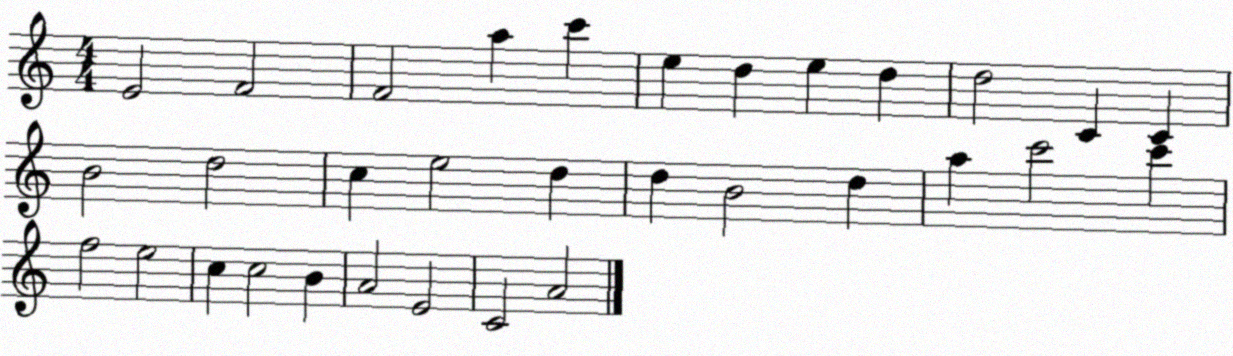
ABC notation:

X:1
T:
M:4/4
L:1/8
K:C
E4 F4 | F4 a2 c'2 | e2 d2 e2 d2 | d4 C2 C2 |
B4 d4 | c2 e4 d2 | d2 B4 d2 | a2 c'4 c'2 |
f4 e4 | c2 c4 B2 | A4 E4 | C4 A4 |]